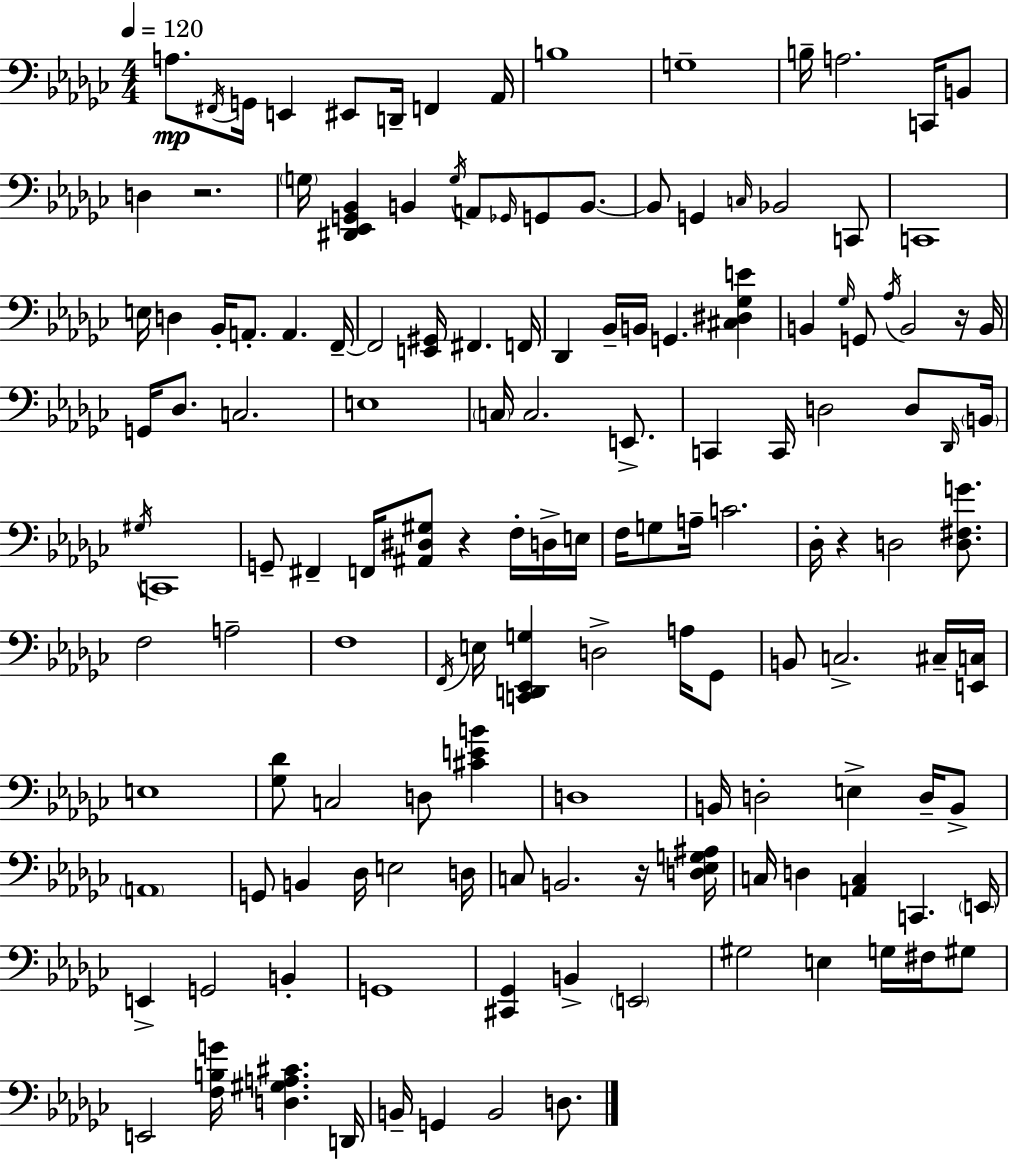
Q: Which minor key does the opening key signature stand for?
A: Eb minor